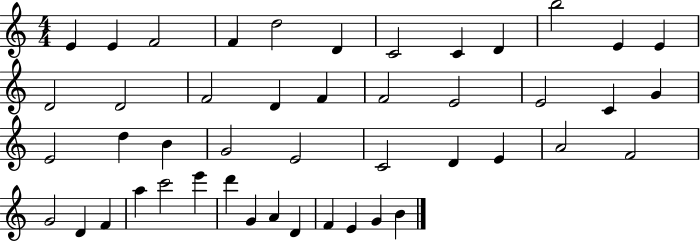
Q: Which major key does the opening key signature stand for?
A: C major